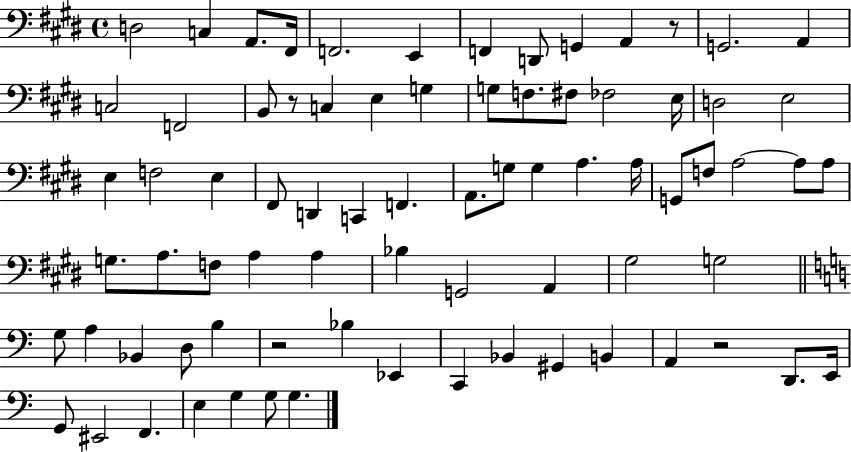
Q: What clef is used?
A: bass